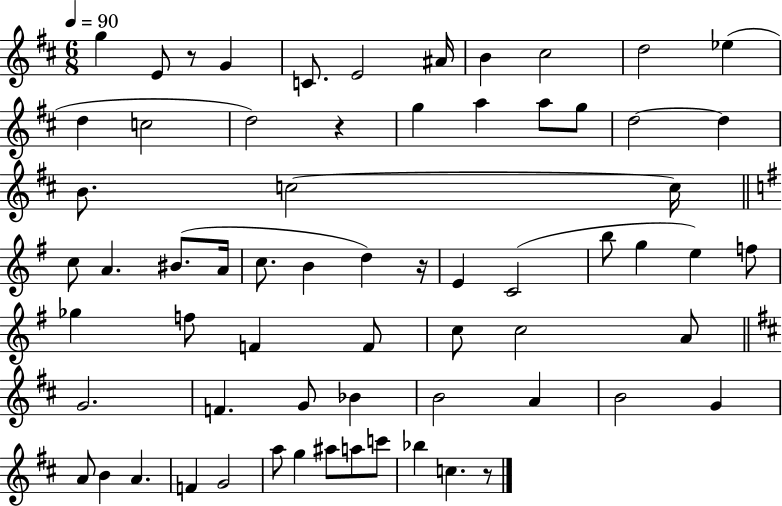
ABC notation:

X:1
T:
M:6/8
L:1/8
Q:1/4=90
K:D
g2 E z G2 | =C3/2 E4 ^A/2 | B2 c4 | d4 (_e2 |
d2 =c4 | d4) z2 | g2 a2 a g | d4- d2 |
B3/2 =c4- =c/2 ||
K:G
c A3 (^B3/2 A/2 | c3/2 B2 d2) z/2 | E2 (C4 | b g2 e2) =f |
_g2 =f =F2 =F | c c4 A ||
K:D
G6 | =F3 G _B2 | B4 A2 | B4 G2 |
A B2 A3 | =F2 G4 | a g2 ^a =a =c' | _b2 =c3 z |]